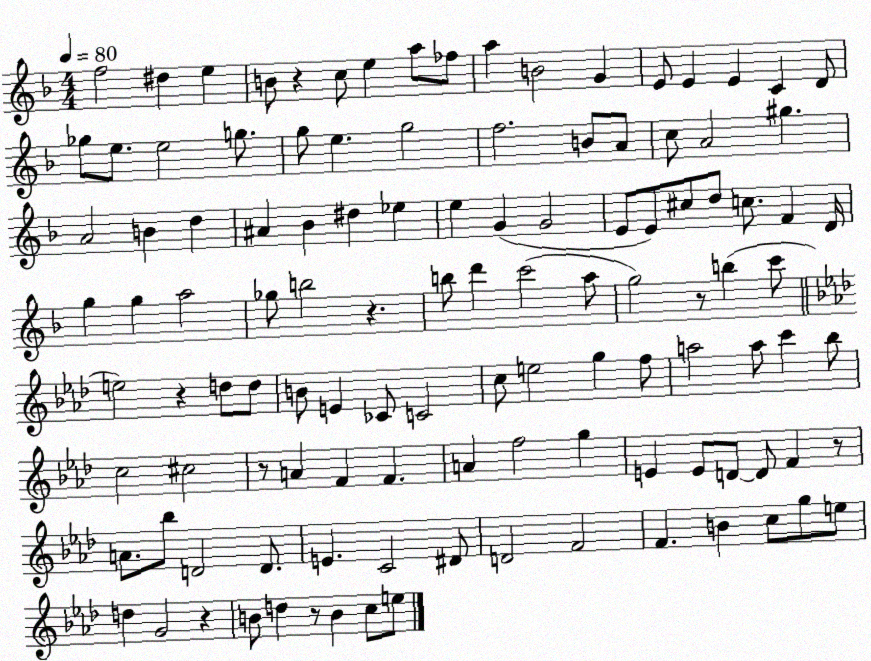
X:1
T:
M:4/4
L:1/8
Q:1/4=80
K:F
f4 ^d2 e2 | =B z2 c e2 a _f | a2 =B4 G2 | E E2 E2 C2 D |
_g e3/2 e4 =g3/2 | g e3 g4 | f6 =B A | c A4 ^g3 |
A4 =B2 d2 | ^A2 B2 ^d2 _e2 | e2 (G2 G4 | E E) ^c d =c3/2 F2 D/2 |
g2 g2 a4 | _g =b4 z3 | =b d'2 (c'4 a | g4) z (=b2 c' ||
K:Ab
=e4) z2 =d =d | =B =E2 _C =C4 | c =e4 g2 f | =a4 =a c'2 b |
c4 ^c4 | z =A2 F2 F3 | =A2 f4 g2 | =E2 =E =D- =D F2 z |
=A3/2 b =D4 =D3/2 | =E3 C4 ^D | =D4 F4 | F3 =B2 c g =e |
=d2 G4 z2 | =B =d2 z =B2 c =e |]